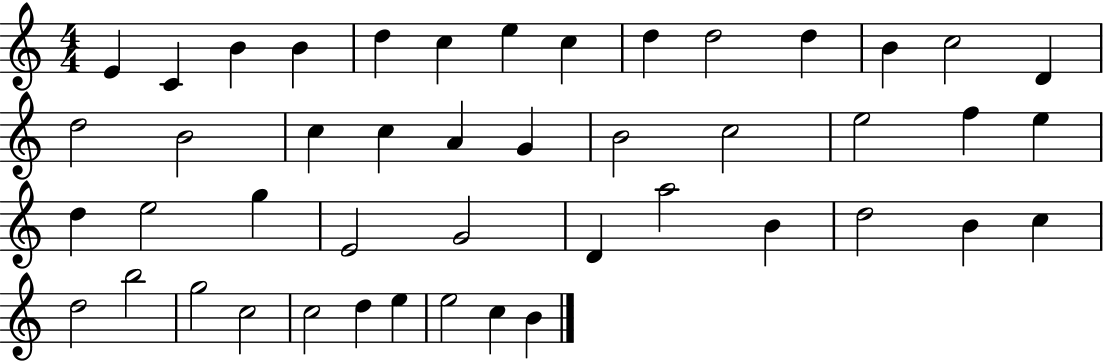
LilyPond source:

{
  \clef treble
  \numericTimeSignature
  \time 4/4
  \key c \major
  e'4 c'4 b'4 b'4 | d''4 c''4 e''4 c''4 | d''4 d''2 d''4 | b'4 c''2 d'4 | \break d''2 b'2 | c''4 c''4 a'4 g'4 | b'2 c''2 | e''2 f''4 e''4 | \break d''4 e''2 g''4 | e'2 g'2 | d'4 a''2 b'4 | d''2 b'4 c''4 | \break d''2 b''2 | g''2 c''2 | c''2 d''4 e''4 | e''2 c''4 b'4 | \break \bar "|."
}